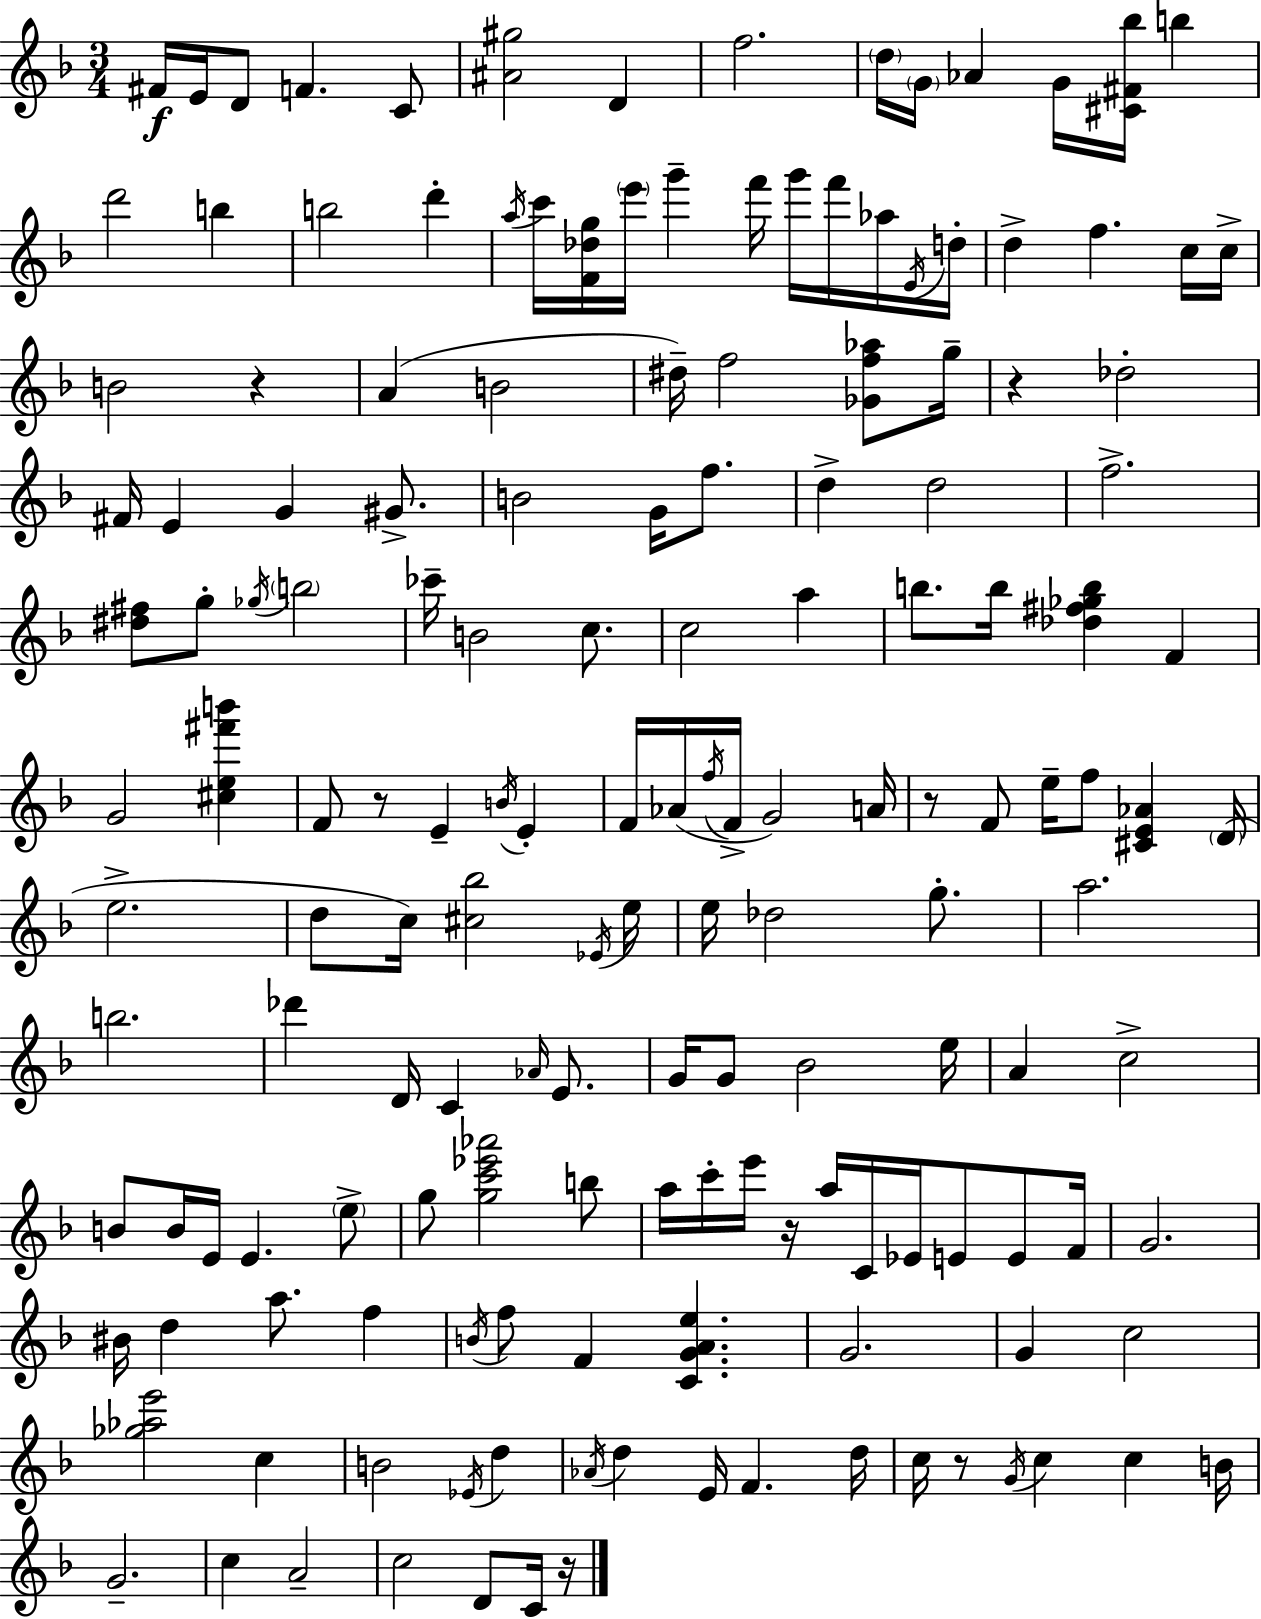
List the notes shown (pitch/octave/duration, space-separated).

F#4/s E4/s D4/e F4/q. C4/e [A#4,G#5]/h D4/q F5/h. D5/s G4/s Ab4/q G4/s [C#4,F#4,Bb5]/s B5/q D6/h B5/q B5/h D6/q {A5/s} C6/s [F4,Db5,G5]/s E6/s G6/q F6/s G6/s F6/s Ab5/s {E4/s} D5/s D5/q F5/q. C5/s C5/s B4/h R/q A4/q B4/h D#5/s F5/h [Gb4,F5,Ab5]/e G5/s R/q Db5/h F#4/s E4/q G4/q G#4/e. B4/h G4/s F5/e. D5/q D5/h F5/h. [D#5,F#5]/e G5/e {Gb5/s} B5/h Cb6/s B4/h C5/e. C5/h A5/q B5/e. B5/s [Db5,F#5,Gb5,B5]/q F4/q G4/h [C#5,E5,F#6,B6]/q F4/e R/e E4/q {B4/s} E4/q F4/s Ab4/s {F5/s} F4/s G4/h A4/s R/e F4/e E5/s F5/e [C#4,E4,Ab4]/q D4/s E5/h. D5/e C5/s [C#5,Bb5]/h {Eb4/s} E5/s E5/s Db5/h G5/e. A5/h. B5/h. Db6/q D4/s C4/q {Ab4/s} E4/e. G4/s G4/e Bb4/h E5/s A4/q C5/h B4/e B4/s E4/s E4/q. E5/e G5/e [G5,C6,Eb6,Ab6]/h B5/e A5/s C6/s E6/s R/s A5/s C4/s Eb4/s E4/e E4/e F4/s G4/h. B#4/s D5/q A5/e. F5/q {B4/s} F5/e F4/q [C4,G4,A4,E5]/q. G4/h. G4/q C5/h [Gb5,Ab5,E6]/h C5/q B4/h {Eb4/s} D5/q {Ab4/s} D5/q E4/s F4/q. D5/s C5/s R/e {G4/s} C5/q C5/q B4/s G4/h. C5/q A4/h C5/h D4/e C4/s R/s